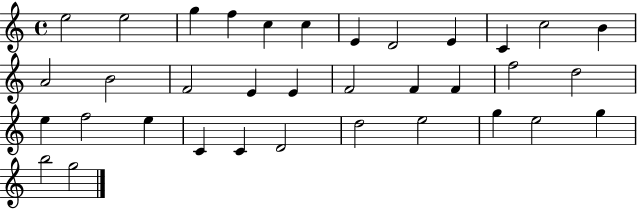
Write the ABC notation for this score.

X:1
T:
M:C
L:1/8
K:C
e4 e4 | g2 f2 c2 c2 | E2 D4 E2 | C2 c4 B2 |
A4 B4 | F4 E2 E2 | F4 F2 F2 | f4 d4 |
e2 f4 e2 | C2 C2 D4 | d4 e4 | g2 e4 g2 |
b4 g4 |]